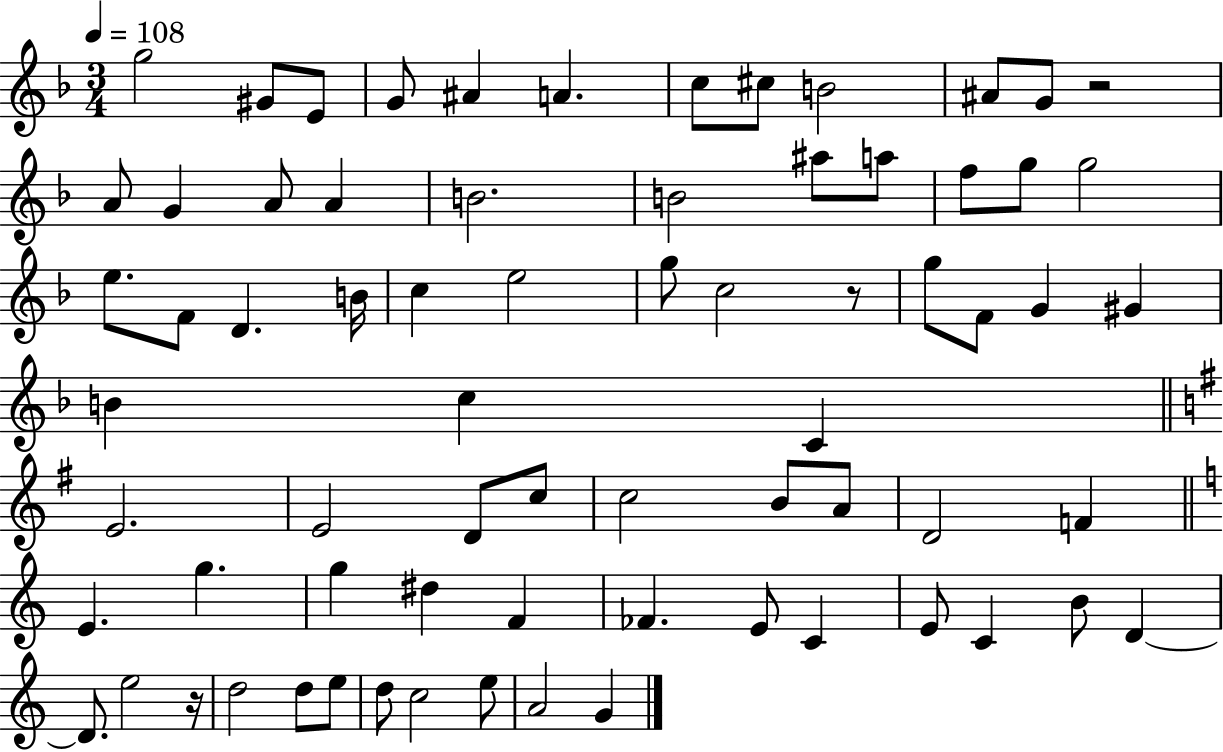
X:1
T:
M:3/4
L:1/8
Q:1/4=108
K:F
g4 ^G E | G ^A2 =A3 | c ^c =B4 | ^A G z4 |
A G2 A A2 | =B6 | =B4 ^a =a | f g g4 |
e3/2 F D3 =B/2 | c2 e4 | g c4 z | g F G2 ^G2 |
=B2 c2 C2 ||
K:G
E6 | E4 D c | c4 B A | D4 =F2 ||
K:C
E3 g3 | g2 ^d2 F2 | _F3 E C2 | E C2 B D2- |
D3/2 e4 z/2 | d4 d e | d c4 e | A4 G2 |]